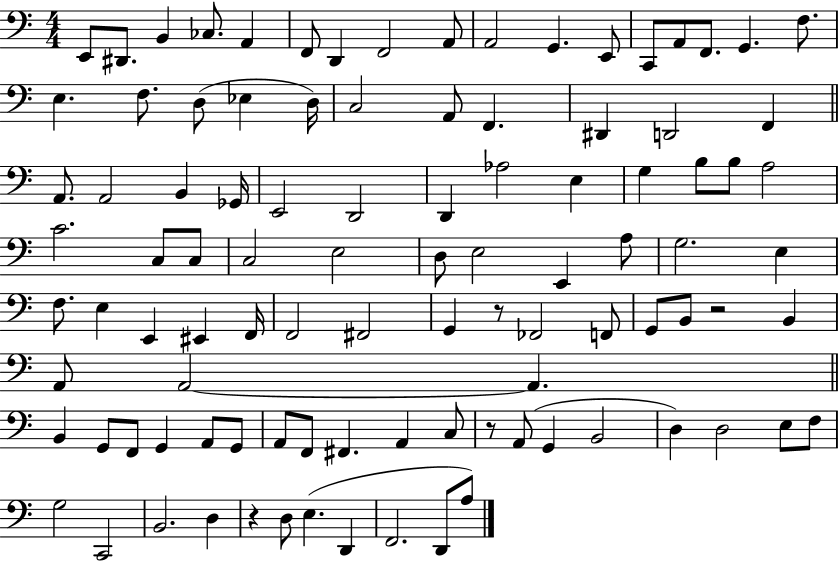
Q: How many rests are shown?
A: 4